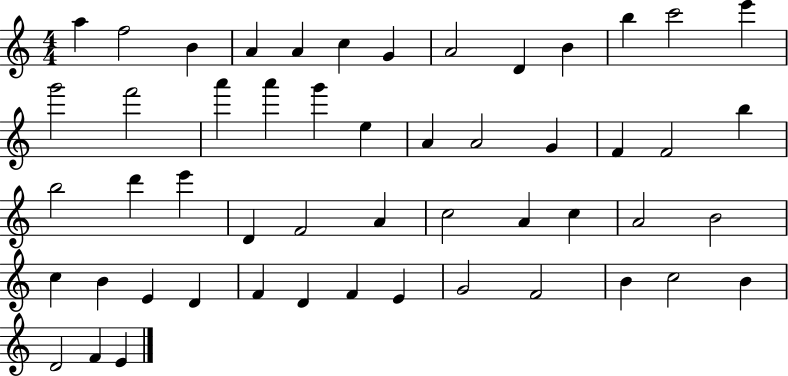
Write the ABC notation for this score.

X:1
T:
M:4/4
L:1/8
K:C
a2 f4 B2 | A2 A2 c2 G2 | A4 D2 B2 | b2 c'4 e'2 |
g'4 f'4 | a'2 a'2 g'2 e2 | A2 A4 G2 | F2 F4 b2 |
b4 d'2 e'2 | D2 F4 A2 | c4 A2 c2 | A4 B4 |
c2 B2 E2 D2 | F2 D2 F2 E2 | G4 F4 | B2 c4 B2 |
D4 F2 E2 |]